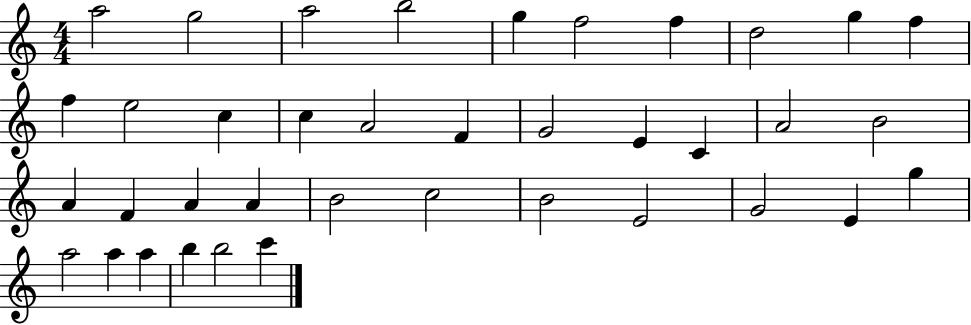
{
  \clef treble
  \numericTimeSignature
  \time 4/4
  \key c \major
  a''2 g''2 | a''2 b''2 | g''4 f''2 f''4 | d''2 g''4 f''4 | \break f''4 e''2 c''4 | c''4 a'2 f'4 | g'2 e'4 c'4 | a'2 b'2 | \break a'4 f'4 a'4 a'4 | b'2 c''2 | b'2 e'2 | g'2 e'4 g''4 | \break a''2 a''4 a''4 | b''4 b''2 c'''4 | \bar "|."
}